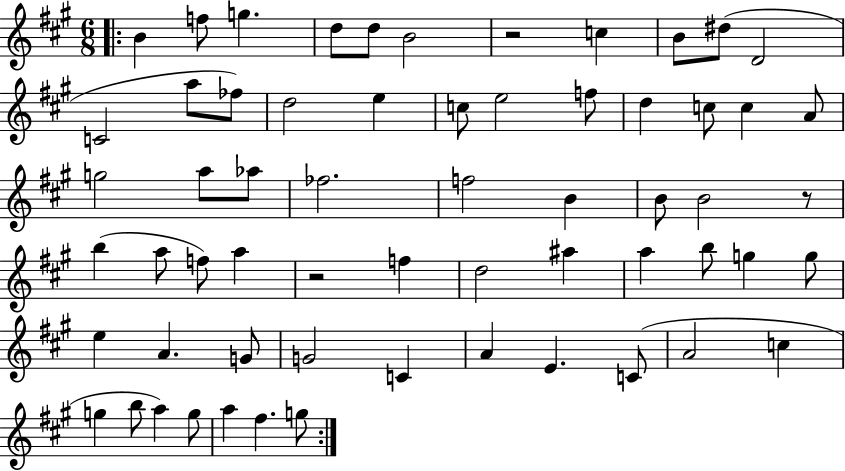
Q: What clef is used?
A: treble